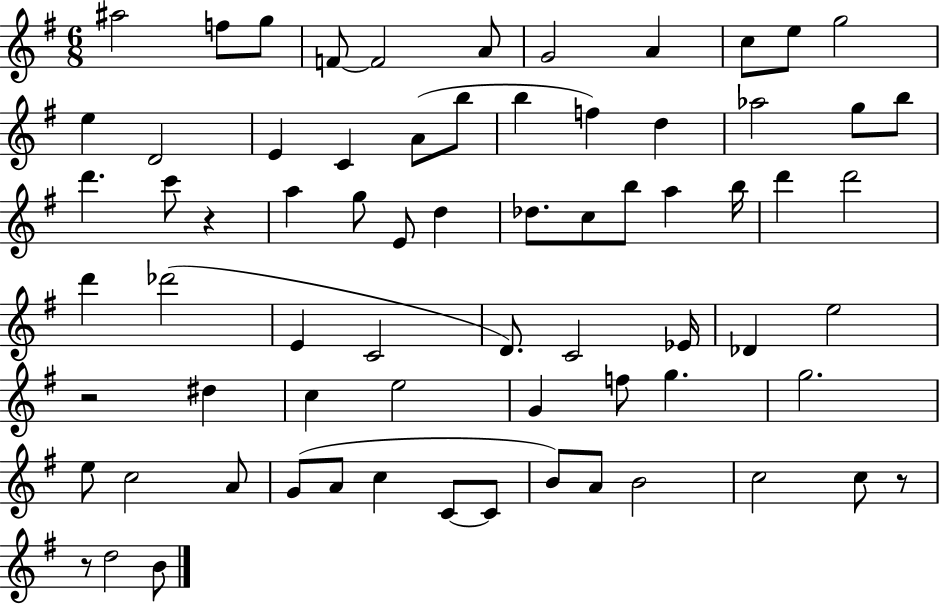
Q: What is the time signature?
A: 6/8